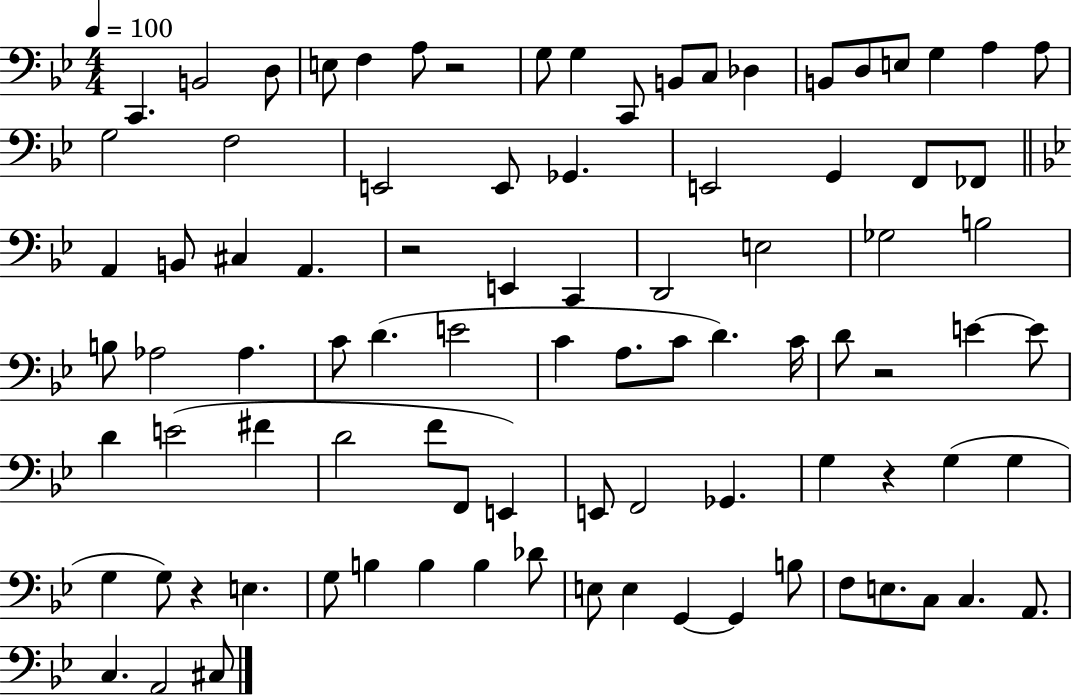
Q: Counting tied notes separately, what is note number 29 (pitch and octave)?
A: B2